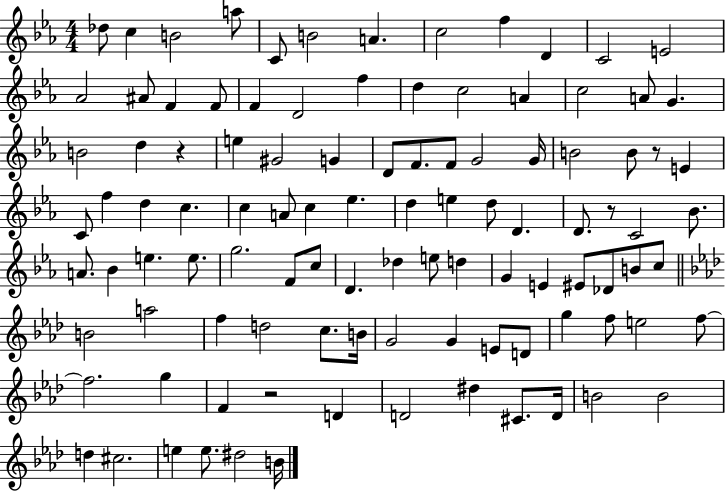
Db5/e C5/q B4/h A5/e C4/e B4/h A4/q. C5/h F5/q D4/q C4/h E4/h Ab4/h A#4/e F4/q F4/e F4/q D4/h F5/q D5/q C5/h A4/q C5/h A4/e G4/q. B4/h D5/q R/q E5/q G#4/h G4/q D4/e F4/e. F4/e G4/h G4/s B4/h B4/e R/e E4/q C4/e F5/q D5/q C5/q. C5/q A4/e C5/q Eb5/q. D5/q E5/q D5/e D4/q. D4/e. R/e C4/h Bb4/e. A4/e. Bb4/q E5/q. E5/e. G5/h. F4/e C5/e D4/q. Db5/q E5/e D5/q G4/q E4/q E#4/e Db4/e B4/e C5/e B4/h A5/h F5/q D5/h C5/e. B4/s G4/h G4/q E4/e D4/e G5/q F5/e E5/h F5/e F5/h. G5/q F4/q R/h D4/q D4/h D#5/q C#4/e. D4/s B4/h B4/h D5/q C#5/h. E5/q E5/e. D#5/h B4/s